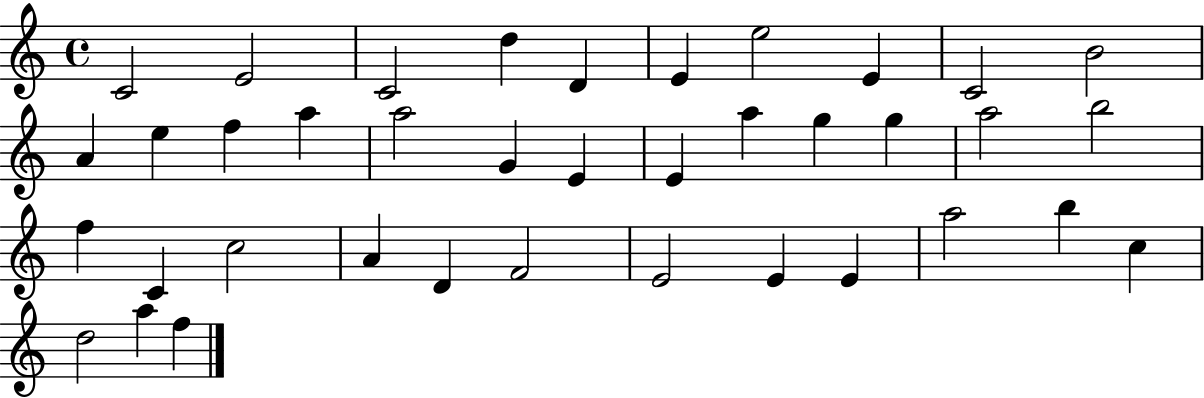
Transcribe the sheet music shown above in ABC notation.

X:1
T:
M:C
L:1/8
K:C
C4 E4 | C4 d2 D2 | E2 e4 E2 | C4 B4 |
A2 e2 f2 a2 | a4 G2 E2 | E2 a2 g2 g2 | a4 b4 |
f2 C2 c4 | A2 D2 F4 | E4 E2 E2 | a4 b2 c2 |
d4 a2 f2 |]